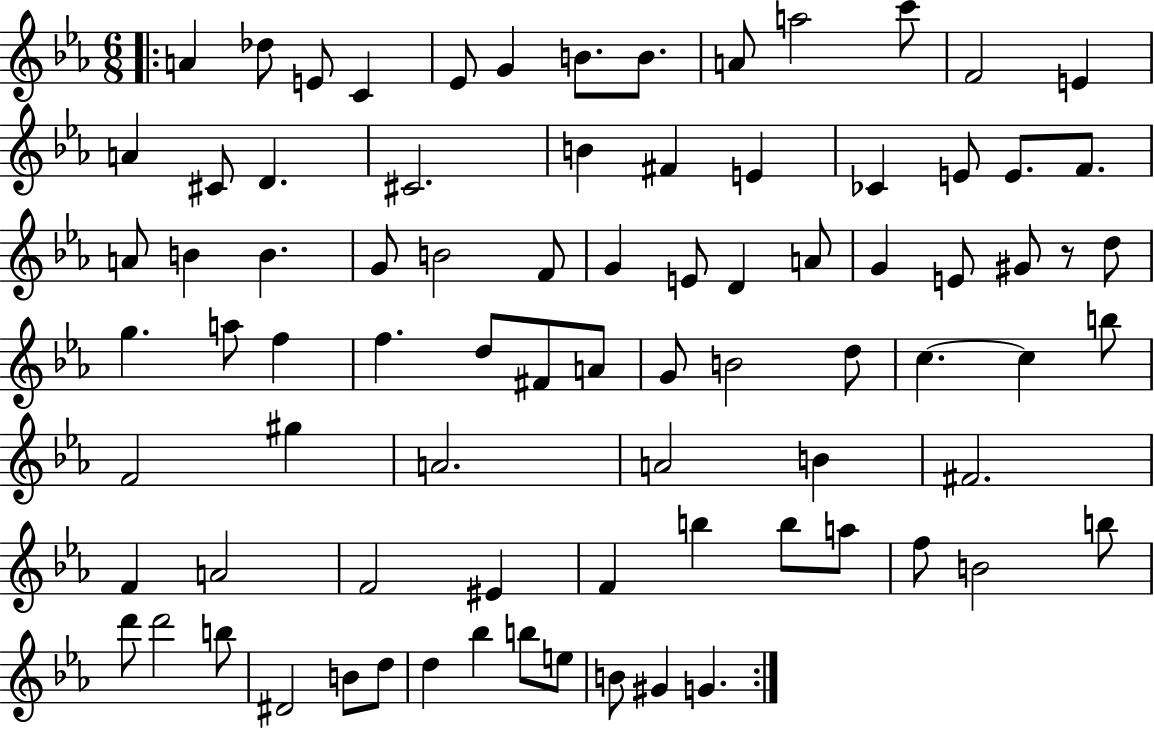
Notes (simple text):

A4/q Db5/e E4/e C4/q Eb4/e G4/q B4/e. B4/e. A4/e A5/h C6/e F4/h E4/q A4/q C#4/e D4/q. C#4/h. B4/q F#4/q E4/q Cb4/q E4/e E4/e. F4/e. A4/e B4/q B4/q. G4/e B4/h F4/e G4/q E4/e D4/q A4/e G4/q E4/e G#4/e R/e D5/e G5/q. A5/e F5/q F5/q. D5/e F#4/e A4/e G4/e B4/h D5/e C5/q. C5/q B5/e F4/h G#5/q A4/h. A4/h B4/q F#4/h. F4/q A4/h F4/h E#4/q F4/q B5/q B5/e A5/e F5/e B4/h B5/e D6/e D6/h B5/e D#4/h B4/e D5/e D5/q Bb5/q B5/e E5/e B4/e G#4/q G4/q.